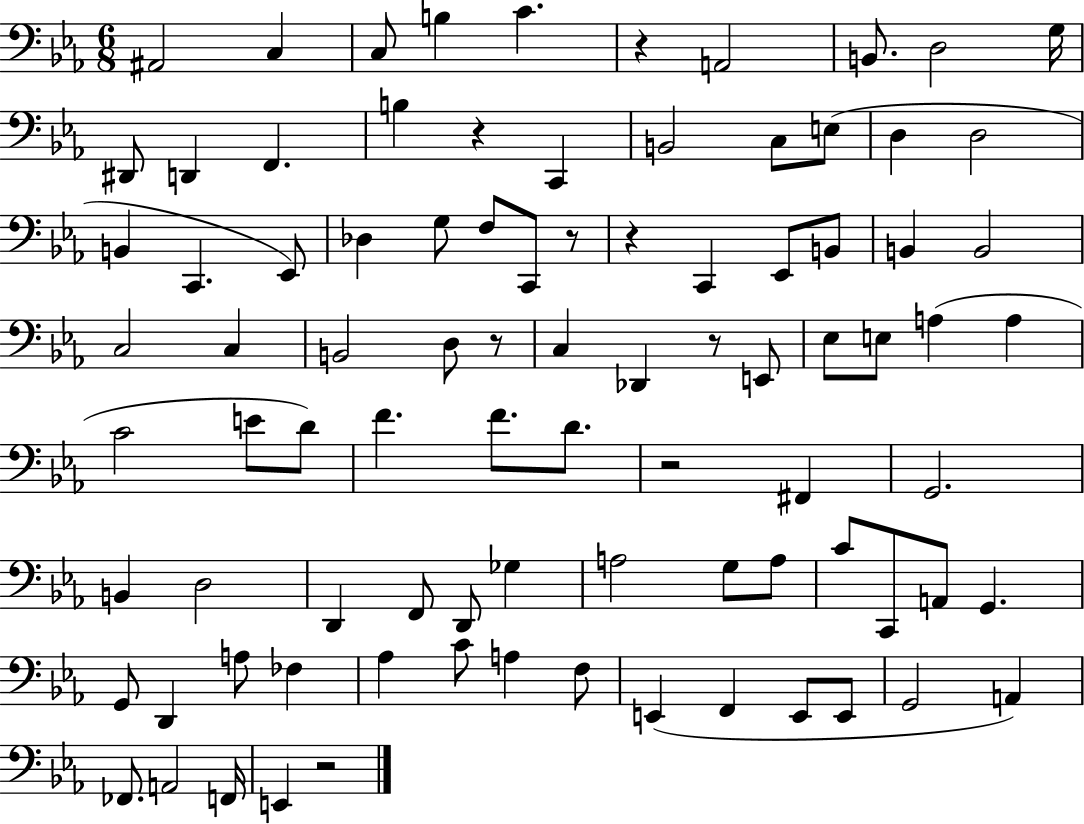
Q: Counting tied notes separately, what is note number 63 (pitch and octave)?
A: G2